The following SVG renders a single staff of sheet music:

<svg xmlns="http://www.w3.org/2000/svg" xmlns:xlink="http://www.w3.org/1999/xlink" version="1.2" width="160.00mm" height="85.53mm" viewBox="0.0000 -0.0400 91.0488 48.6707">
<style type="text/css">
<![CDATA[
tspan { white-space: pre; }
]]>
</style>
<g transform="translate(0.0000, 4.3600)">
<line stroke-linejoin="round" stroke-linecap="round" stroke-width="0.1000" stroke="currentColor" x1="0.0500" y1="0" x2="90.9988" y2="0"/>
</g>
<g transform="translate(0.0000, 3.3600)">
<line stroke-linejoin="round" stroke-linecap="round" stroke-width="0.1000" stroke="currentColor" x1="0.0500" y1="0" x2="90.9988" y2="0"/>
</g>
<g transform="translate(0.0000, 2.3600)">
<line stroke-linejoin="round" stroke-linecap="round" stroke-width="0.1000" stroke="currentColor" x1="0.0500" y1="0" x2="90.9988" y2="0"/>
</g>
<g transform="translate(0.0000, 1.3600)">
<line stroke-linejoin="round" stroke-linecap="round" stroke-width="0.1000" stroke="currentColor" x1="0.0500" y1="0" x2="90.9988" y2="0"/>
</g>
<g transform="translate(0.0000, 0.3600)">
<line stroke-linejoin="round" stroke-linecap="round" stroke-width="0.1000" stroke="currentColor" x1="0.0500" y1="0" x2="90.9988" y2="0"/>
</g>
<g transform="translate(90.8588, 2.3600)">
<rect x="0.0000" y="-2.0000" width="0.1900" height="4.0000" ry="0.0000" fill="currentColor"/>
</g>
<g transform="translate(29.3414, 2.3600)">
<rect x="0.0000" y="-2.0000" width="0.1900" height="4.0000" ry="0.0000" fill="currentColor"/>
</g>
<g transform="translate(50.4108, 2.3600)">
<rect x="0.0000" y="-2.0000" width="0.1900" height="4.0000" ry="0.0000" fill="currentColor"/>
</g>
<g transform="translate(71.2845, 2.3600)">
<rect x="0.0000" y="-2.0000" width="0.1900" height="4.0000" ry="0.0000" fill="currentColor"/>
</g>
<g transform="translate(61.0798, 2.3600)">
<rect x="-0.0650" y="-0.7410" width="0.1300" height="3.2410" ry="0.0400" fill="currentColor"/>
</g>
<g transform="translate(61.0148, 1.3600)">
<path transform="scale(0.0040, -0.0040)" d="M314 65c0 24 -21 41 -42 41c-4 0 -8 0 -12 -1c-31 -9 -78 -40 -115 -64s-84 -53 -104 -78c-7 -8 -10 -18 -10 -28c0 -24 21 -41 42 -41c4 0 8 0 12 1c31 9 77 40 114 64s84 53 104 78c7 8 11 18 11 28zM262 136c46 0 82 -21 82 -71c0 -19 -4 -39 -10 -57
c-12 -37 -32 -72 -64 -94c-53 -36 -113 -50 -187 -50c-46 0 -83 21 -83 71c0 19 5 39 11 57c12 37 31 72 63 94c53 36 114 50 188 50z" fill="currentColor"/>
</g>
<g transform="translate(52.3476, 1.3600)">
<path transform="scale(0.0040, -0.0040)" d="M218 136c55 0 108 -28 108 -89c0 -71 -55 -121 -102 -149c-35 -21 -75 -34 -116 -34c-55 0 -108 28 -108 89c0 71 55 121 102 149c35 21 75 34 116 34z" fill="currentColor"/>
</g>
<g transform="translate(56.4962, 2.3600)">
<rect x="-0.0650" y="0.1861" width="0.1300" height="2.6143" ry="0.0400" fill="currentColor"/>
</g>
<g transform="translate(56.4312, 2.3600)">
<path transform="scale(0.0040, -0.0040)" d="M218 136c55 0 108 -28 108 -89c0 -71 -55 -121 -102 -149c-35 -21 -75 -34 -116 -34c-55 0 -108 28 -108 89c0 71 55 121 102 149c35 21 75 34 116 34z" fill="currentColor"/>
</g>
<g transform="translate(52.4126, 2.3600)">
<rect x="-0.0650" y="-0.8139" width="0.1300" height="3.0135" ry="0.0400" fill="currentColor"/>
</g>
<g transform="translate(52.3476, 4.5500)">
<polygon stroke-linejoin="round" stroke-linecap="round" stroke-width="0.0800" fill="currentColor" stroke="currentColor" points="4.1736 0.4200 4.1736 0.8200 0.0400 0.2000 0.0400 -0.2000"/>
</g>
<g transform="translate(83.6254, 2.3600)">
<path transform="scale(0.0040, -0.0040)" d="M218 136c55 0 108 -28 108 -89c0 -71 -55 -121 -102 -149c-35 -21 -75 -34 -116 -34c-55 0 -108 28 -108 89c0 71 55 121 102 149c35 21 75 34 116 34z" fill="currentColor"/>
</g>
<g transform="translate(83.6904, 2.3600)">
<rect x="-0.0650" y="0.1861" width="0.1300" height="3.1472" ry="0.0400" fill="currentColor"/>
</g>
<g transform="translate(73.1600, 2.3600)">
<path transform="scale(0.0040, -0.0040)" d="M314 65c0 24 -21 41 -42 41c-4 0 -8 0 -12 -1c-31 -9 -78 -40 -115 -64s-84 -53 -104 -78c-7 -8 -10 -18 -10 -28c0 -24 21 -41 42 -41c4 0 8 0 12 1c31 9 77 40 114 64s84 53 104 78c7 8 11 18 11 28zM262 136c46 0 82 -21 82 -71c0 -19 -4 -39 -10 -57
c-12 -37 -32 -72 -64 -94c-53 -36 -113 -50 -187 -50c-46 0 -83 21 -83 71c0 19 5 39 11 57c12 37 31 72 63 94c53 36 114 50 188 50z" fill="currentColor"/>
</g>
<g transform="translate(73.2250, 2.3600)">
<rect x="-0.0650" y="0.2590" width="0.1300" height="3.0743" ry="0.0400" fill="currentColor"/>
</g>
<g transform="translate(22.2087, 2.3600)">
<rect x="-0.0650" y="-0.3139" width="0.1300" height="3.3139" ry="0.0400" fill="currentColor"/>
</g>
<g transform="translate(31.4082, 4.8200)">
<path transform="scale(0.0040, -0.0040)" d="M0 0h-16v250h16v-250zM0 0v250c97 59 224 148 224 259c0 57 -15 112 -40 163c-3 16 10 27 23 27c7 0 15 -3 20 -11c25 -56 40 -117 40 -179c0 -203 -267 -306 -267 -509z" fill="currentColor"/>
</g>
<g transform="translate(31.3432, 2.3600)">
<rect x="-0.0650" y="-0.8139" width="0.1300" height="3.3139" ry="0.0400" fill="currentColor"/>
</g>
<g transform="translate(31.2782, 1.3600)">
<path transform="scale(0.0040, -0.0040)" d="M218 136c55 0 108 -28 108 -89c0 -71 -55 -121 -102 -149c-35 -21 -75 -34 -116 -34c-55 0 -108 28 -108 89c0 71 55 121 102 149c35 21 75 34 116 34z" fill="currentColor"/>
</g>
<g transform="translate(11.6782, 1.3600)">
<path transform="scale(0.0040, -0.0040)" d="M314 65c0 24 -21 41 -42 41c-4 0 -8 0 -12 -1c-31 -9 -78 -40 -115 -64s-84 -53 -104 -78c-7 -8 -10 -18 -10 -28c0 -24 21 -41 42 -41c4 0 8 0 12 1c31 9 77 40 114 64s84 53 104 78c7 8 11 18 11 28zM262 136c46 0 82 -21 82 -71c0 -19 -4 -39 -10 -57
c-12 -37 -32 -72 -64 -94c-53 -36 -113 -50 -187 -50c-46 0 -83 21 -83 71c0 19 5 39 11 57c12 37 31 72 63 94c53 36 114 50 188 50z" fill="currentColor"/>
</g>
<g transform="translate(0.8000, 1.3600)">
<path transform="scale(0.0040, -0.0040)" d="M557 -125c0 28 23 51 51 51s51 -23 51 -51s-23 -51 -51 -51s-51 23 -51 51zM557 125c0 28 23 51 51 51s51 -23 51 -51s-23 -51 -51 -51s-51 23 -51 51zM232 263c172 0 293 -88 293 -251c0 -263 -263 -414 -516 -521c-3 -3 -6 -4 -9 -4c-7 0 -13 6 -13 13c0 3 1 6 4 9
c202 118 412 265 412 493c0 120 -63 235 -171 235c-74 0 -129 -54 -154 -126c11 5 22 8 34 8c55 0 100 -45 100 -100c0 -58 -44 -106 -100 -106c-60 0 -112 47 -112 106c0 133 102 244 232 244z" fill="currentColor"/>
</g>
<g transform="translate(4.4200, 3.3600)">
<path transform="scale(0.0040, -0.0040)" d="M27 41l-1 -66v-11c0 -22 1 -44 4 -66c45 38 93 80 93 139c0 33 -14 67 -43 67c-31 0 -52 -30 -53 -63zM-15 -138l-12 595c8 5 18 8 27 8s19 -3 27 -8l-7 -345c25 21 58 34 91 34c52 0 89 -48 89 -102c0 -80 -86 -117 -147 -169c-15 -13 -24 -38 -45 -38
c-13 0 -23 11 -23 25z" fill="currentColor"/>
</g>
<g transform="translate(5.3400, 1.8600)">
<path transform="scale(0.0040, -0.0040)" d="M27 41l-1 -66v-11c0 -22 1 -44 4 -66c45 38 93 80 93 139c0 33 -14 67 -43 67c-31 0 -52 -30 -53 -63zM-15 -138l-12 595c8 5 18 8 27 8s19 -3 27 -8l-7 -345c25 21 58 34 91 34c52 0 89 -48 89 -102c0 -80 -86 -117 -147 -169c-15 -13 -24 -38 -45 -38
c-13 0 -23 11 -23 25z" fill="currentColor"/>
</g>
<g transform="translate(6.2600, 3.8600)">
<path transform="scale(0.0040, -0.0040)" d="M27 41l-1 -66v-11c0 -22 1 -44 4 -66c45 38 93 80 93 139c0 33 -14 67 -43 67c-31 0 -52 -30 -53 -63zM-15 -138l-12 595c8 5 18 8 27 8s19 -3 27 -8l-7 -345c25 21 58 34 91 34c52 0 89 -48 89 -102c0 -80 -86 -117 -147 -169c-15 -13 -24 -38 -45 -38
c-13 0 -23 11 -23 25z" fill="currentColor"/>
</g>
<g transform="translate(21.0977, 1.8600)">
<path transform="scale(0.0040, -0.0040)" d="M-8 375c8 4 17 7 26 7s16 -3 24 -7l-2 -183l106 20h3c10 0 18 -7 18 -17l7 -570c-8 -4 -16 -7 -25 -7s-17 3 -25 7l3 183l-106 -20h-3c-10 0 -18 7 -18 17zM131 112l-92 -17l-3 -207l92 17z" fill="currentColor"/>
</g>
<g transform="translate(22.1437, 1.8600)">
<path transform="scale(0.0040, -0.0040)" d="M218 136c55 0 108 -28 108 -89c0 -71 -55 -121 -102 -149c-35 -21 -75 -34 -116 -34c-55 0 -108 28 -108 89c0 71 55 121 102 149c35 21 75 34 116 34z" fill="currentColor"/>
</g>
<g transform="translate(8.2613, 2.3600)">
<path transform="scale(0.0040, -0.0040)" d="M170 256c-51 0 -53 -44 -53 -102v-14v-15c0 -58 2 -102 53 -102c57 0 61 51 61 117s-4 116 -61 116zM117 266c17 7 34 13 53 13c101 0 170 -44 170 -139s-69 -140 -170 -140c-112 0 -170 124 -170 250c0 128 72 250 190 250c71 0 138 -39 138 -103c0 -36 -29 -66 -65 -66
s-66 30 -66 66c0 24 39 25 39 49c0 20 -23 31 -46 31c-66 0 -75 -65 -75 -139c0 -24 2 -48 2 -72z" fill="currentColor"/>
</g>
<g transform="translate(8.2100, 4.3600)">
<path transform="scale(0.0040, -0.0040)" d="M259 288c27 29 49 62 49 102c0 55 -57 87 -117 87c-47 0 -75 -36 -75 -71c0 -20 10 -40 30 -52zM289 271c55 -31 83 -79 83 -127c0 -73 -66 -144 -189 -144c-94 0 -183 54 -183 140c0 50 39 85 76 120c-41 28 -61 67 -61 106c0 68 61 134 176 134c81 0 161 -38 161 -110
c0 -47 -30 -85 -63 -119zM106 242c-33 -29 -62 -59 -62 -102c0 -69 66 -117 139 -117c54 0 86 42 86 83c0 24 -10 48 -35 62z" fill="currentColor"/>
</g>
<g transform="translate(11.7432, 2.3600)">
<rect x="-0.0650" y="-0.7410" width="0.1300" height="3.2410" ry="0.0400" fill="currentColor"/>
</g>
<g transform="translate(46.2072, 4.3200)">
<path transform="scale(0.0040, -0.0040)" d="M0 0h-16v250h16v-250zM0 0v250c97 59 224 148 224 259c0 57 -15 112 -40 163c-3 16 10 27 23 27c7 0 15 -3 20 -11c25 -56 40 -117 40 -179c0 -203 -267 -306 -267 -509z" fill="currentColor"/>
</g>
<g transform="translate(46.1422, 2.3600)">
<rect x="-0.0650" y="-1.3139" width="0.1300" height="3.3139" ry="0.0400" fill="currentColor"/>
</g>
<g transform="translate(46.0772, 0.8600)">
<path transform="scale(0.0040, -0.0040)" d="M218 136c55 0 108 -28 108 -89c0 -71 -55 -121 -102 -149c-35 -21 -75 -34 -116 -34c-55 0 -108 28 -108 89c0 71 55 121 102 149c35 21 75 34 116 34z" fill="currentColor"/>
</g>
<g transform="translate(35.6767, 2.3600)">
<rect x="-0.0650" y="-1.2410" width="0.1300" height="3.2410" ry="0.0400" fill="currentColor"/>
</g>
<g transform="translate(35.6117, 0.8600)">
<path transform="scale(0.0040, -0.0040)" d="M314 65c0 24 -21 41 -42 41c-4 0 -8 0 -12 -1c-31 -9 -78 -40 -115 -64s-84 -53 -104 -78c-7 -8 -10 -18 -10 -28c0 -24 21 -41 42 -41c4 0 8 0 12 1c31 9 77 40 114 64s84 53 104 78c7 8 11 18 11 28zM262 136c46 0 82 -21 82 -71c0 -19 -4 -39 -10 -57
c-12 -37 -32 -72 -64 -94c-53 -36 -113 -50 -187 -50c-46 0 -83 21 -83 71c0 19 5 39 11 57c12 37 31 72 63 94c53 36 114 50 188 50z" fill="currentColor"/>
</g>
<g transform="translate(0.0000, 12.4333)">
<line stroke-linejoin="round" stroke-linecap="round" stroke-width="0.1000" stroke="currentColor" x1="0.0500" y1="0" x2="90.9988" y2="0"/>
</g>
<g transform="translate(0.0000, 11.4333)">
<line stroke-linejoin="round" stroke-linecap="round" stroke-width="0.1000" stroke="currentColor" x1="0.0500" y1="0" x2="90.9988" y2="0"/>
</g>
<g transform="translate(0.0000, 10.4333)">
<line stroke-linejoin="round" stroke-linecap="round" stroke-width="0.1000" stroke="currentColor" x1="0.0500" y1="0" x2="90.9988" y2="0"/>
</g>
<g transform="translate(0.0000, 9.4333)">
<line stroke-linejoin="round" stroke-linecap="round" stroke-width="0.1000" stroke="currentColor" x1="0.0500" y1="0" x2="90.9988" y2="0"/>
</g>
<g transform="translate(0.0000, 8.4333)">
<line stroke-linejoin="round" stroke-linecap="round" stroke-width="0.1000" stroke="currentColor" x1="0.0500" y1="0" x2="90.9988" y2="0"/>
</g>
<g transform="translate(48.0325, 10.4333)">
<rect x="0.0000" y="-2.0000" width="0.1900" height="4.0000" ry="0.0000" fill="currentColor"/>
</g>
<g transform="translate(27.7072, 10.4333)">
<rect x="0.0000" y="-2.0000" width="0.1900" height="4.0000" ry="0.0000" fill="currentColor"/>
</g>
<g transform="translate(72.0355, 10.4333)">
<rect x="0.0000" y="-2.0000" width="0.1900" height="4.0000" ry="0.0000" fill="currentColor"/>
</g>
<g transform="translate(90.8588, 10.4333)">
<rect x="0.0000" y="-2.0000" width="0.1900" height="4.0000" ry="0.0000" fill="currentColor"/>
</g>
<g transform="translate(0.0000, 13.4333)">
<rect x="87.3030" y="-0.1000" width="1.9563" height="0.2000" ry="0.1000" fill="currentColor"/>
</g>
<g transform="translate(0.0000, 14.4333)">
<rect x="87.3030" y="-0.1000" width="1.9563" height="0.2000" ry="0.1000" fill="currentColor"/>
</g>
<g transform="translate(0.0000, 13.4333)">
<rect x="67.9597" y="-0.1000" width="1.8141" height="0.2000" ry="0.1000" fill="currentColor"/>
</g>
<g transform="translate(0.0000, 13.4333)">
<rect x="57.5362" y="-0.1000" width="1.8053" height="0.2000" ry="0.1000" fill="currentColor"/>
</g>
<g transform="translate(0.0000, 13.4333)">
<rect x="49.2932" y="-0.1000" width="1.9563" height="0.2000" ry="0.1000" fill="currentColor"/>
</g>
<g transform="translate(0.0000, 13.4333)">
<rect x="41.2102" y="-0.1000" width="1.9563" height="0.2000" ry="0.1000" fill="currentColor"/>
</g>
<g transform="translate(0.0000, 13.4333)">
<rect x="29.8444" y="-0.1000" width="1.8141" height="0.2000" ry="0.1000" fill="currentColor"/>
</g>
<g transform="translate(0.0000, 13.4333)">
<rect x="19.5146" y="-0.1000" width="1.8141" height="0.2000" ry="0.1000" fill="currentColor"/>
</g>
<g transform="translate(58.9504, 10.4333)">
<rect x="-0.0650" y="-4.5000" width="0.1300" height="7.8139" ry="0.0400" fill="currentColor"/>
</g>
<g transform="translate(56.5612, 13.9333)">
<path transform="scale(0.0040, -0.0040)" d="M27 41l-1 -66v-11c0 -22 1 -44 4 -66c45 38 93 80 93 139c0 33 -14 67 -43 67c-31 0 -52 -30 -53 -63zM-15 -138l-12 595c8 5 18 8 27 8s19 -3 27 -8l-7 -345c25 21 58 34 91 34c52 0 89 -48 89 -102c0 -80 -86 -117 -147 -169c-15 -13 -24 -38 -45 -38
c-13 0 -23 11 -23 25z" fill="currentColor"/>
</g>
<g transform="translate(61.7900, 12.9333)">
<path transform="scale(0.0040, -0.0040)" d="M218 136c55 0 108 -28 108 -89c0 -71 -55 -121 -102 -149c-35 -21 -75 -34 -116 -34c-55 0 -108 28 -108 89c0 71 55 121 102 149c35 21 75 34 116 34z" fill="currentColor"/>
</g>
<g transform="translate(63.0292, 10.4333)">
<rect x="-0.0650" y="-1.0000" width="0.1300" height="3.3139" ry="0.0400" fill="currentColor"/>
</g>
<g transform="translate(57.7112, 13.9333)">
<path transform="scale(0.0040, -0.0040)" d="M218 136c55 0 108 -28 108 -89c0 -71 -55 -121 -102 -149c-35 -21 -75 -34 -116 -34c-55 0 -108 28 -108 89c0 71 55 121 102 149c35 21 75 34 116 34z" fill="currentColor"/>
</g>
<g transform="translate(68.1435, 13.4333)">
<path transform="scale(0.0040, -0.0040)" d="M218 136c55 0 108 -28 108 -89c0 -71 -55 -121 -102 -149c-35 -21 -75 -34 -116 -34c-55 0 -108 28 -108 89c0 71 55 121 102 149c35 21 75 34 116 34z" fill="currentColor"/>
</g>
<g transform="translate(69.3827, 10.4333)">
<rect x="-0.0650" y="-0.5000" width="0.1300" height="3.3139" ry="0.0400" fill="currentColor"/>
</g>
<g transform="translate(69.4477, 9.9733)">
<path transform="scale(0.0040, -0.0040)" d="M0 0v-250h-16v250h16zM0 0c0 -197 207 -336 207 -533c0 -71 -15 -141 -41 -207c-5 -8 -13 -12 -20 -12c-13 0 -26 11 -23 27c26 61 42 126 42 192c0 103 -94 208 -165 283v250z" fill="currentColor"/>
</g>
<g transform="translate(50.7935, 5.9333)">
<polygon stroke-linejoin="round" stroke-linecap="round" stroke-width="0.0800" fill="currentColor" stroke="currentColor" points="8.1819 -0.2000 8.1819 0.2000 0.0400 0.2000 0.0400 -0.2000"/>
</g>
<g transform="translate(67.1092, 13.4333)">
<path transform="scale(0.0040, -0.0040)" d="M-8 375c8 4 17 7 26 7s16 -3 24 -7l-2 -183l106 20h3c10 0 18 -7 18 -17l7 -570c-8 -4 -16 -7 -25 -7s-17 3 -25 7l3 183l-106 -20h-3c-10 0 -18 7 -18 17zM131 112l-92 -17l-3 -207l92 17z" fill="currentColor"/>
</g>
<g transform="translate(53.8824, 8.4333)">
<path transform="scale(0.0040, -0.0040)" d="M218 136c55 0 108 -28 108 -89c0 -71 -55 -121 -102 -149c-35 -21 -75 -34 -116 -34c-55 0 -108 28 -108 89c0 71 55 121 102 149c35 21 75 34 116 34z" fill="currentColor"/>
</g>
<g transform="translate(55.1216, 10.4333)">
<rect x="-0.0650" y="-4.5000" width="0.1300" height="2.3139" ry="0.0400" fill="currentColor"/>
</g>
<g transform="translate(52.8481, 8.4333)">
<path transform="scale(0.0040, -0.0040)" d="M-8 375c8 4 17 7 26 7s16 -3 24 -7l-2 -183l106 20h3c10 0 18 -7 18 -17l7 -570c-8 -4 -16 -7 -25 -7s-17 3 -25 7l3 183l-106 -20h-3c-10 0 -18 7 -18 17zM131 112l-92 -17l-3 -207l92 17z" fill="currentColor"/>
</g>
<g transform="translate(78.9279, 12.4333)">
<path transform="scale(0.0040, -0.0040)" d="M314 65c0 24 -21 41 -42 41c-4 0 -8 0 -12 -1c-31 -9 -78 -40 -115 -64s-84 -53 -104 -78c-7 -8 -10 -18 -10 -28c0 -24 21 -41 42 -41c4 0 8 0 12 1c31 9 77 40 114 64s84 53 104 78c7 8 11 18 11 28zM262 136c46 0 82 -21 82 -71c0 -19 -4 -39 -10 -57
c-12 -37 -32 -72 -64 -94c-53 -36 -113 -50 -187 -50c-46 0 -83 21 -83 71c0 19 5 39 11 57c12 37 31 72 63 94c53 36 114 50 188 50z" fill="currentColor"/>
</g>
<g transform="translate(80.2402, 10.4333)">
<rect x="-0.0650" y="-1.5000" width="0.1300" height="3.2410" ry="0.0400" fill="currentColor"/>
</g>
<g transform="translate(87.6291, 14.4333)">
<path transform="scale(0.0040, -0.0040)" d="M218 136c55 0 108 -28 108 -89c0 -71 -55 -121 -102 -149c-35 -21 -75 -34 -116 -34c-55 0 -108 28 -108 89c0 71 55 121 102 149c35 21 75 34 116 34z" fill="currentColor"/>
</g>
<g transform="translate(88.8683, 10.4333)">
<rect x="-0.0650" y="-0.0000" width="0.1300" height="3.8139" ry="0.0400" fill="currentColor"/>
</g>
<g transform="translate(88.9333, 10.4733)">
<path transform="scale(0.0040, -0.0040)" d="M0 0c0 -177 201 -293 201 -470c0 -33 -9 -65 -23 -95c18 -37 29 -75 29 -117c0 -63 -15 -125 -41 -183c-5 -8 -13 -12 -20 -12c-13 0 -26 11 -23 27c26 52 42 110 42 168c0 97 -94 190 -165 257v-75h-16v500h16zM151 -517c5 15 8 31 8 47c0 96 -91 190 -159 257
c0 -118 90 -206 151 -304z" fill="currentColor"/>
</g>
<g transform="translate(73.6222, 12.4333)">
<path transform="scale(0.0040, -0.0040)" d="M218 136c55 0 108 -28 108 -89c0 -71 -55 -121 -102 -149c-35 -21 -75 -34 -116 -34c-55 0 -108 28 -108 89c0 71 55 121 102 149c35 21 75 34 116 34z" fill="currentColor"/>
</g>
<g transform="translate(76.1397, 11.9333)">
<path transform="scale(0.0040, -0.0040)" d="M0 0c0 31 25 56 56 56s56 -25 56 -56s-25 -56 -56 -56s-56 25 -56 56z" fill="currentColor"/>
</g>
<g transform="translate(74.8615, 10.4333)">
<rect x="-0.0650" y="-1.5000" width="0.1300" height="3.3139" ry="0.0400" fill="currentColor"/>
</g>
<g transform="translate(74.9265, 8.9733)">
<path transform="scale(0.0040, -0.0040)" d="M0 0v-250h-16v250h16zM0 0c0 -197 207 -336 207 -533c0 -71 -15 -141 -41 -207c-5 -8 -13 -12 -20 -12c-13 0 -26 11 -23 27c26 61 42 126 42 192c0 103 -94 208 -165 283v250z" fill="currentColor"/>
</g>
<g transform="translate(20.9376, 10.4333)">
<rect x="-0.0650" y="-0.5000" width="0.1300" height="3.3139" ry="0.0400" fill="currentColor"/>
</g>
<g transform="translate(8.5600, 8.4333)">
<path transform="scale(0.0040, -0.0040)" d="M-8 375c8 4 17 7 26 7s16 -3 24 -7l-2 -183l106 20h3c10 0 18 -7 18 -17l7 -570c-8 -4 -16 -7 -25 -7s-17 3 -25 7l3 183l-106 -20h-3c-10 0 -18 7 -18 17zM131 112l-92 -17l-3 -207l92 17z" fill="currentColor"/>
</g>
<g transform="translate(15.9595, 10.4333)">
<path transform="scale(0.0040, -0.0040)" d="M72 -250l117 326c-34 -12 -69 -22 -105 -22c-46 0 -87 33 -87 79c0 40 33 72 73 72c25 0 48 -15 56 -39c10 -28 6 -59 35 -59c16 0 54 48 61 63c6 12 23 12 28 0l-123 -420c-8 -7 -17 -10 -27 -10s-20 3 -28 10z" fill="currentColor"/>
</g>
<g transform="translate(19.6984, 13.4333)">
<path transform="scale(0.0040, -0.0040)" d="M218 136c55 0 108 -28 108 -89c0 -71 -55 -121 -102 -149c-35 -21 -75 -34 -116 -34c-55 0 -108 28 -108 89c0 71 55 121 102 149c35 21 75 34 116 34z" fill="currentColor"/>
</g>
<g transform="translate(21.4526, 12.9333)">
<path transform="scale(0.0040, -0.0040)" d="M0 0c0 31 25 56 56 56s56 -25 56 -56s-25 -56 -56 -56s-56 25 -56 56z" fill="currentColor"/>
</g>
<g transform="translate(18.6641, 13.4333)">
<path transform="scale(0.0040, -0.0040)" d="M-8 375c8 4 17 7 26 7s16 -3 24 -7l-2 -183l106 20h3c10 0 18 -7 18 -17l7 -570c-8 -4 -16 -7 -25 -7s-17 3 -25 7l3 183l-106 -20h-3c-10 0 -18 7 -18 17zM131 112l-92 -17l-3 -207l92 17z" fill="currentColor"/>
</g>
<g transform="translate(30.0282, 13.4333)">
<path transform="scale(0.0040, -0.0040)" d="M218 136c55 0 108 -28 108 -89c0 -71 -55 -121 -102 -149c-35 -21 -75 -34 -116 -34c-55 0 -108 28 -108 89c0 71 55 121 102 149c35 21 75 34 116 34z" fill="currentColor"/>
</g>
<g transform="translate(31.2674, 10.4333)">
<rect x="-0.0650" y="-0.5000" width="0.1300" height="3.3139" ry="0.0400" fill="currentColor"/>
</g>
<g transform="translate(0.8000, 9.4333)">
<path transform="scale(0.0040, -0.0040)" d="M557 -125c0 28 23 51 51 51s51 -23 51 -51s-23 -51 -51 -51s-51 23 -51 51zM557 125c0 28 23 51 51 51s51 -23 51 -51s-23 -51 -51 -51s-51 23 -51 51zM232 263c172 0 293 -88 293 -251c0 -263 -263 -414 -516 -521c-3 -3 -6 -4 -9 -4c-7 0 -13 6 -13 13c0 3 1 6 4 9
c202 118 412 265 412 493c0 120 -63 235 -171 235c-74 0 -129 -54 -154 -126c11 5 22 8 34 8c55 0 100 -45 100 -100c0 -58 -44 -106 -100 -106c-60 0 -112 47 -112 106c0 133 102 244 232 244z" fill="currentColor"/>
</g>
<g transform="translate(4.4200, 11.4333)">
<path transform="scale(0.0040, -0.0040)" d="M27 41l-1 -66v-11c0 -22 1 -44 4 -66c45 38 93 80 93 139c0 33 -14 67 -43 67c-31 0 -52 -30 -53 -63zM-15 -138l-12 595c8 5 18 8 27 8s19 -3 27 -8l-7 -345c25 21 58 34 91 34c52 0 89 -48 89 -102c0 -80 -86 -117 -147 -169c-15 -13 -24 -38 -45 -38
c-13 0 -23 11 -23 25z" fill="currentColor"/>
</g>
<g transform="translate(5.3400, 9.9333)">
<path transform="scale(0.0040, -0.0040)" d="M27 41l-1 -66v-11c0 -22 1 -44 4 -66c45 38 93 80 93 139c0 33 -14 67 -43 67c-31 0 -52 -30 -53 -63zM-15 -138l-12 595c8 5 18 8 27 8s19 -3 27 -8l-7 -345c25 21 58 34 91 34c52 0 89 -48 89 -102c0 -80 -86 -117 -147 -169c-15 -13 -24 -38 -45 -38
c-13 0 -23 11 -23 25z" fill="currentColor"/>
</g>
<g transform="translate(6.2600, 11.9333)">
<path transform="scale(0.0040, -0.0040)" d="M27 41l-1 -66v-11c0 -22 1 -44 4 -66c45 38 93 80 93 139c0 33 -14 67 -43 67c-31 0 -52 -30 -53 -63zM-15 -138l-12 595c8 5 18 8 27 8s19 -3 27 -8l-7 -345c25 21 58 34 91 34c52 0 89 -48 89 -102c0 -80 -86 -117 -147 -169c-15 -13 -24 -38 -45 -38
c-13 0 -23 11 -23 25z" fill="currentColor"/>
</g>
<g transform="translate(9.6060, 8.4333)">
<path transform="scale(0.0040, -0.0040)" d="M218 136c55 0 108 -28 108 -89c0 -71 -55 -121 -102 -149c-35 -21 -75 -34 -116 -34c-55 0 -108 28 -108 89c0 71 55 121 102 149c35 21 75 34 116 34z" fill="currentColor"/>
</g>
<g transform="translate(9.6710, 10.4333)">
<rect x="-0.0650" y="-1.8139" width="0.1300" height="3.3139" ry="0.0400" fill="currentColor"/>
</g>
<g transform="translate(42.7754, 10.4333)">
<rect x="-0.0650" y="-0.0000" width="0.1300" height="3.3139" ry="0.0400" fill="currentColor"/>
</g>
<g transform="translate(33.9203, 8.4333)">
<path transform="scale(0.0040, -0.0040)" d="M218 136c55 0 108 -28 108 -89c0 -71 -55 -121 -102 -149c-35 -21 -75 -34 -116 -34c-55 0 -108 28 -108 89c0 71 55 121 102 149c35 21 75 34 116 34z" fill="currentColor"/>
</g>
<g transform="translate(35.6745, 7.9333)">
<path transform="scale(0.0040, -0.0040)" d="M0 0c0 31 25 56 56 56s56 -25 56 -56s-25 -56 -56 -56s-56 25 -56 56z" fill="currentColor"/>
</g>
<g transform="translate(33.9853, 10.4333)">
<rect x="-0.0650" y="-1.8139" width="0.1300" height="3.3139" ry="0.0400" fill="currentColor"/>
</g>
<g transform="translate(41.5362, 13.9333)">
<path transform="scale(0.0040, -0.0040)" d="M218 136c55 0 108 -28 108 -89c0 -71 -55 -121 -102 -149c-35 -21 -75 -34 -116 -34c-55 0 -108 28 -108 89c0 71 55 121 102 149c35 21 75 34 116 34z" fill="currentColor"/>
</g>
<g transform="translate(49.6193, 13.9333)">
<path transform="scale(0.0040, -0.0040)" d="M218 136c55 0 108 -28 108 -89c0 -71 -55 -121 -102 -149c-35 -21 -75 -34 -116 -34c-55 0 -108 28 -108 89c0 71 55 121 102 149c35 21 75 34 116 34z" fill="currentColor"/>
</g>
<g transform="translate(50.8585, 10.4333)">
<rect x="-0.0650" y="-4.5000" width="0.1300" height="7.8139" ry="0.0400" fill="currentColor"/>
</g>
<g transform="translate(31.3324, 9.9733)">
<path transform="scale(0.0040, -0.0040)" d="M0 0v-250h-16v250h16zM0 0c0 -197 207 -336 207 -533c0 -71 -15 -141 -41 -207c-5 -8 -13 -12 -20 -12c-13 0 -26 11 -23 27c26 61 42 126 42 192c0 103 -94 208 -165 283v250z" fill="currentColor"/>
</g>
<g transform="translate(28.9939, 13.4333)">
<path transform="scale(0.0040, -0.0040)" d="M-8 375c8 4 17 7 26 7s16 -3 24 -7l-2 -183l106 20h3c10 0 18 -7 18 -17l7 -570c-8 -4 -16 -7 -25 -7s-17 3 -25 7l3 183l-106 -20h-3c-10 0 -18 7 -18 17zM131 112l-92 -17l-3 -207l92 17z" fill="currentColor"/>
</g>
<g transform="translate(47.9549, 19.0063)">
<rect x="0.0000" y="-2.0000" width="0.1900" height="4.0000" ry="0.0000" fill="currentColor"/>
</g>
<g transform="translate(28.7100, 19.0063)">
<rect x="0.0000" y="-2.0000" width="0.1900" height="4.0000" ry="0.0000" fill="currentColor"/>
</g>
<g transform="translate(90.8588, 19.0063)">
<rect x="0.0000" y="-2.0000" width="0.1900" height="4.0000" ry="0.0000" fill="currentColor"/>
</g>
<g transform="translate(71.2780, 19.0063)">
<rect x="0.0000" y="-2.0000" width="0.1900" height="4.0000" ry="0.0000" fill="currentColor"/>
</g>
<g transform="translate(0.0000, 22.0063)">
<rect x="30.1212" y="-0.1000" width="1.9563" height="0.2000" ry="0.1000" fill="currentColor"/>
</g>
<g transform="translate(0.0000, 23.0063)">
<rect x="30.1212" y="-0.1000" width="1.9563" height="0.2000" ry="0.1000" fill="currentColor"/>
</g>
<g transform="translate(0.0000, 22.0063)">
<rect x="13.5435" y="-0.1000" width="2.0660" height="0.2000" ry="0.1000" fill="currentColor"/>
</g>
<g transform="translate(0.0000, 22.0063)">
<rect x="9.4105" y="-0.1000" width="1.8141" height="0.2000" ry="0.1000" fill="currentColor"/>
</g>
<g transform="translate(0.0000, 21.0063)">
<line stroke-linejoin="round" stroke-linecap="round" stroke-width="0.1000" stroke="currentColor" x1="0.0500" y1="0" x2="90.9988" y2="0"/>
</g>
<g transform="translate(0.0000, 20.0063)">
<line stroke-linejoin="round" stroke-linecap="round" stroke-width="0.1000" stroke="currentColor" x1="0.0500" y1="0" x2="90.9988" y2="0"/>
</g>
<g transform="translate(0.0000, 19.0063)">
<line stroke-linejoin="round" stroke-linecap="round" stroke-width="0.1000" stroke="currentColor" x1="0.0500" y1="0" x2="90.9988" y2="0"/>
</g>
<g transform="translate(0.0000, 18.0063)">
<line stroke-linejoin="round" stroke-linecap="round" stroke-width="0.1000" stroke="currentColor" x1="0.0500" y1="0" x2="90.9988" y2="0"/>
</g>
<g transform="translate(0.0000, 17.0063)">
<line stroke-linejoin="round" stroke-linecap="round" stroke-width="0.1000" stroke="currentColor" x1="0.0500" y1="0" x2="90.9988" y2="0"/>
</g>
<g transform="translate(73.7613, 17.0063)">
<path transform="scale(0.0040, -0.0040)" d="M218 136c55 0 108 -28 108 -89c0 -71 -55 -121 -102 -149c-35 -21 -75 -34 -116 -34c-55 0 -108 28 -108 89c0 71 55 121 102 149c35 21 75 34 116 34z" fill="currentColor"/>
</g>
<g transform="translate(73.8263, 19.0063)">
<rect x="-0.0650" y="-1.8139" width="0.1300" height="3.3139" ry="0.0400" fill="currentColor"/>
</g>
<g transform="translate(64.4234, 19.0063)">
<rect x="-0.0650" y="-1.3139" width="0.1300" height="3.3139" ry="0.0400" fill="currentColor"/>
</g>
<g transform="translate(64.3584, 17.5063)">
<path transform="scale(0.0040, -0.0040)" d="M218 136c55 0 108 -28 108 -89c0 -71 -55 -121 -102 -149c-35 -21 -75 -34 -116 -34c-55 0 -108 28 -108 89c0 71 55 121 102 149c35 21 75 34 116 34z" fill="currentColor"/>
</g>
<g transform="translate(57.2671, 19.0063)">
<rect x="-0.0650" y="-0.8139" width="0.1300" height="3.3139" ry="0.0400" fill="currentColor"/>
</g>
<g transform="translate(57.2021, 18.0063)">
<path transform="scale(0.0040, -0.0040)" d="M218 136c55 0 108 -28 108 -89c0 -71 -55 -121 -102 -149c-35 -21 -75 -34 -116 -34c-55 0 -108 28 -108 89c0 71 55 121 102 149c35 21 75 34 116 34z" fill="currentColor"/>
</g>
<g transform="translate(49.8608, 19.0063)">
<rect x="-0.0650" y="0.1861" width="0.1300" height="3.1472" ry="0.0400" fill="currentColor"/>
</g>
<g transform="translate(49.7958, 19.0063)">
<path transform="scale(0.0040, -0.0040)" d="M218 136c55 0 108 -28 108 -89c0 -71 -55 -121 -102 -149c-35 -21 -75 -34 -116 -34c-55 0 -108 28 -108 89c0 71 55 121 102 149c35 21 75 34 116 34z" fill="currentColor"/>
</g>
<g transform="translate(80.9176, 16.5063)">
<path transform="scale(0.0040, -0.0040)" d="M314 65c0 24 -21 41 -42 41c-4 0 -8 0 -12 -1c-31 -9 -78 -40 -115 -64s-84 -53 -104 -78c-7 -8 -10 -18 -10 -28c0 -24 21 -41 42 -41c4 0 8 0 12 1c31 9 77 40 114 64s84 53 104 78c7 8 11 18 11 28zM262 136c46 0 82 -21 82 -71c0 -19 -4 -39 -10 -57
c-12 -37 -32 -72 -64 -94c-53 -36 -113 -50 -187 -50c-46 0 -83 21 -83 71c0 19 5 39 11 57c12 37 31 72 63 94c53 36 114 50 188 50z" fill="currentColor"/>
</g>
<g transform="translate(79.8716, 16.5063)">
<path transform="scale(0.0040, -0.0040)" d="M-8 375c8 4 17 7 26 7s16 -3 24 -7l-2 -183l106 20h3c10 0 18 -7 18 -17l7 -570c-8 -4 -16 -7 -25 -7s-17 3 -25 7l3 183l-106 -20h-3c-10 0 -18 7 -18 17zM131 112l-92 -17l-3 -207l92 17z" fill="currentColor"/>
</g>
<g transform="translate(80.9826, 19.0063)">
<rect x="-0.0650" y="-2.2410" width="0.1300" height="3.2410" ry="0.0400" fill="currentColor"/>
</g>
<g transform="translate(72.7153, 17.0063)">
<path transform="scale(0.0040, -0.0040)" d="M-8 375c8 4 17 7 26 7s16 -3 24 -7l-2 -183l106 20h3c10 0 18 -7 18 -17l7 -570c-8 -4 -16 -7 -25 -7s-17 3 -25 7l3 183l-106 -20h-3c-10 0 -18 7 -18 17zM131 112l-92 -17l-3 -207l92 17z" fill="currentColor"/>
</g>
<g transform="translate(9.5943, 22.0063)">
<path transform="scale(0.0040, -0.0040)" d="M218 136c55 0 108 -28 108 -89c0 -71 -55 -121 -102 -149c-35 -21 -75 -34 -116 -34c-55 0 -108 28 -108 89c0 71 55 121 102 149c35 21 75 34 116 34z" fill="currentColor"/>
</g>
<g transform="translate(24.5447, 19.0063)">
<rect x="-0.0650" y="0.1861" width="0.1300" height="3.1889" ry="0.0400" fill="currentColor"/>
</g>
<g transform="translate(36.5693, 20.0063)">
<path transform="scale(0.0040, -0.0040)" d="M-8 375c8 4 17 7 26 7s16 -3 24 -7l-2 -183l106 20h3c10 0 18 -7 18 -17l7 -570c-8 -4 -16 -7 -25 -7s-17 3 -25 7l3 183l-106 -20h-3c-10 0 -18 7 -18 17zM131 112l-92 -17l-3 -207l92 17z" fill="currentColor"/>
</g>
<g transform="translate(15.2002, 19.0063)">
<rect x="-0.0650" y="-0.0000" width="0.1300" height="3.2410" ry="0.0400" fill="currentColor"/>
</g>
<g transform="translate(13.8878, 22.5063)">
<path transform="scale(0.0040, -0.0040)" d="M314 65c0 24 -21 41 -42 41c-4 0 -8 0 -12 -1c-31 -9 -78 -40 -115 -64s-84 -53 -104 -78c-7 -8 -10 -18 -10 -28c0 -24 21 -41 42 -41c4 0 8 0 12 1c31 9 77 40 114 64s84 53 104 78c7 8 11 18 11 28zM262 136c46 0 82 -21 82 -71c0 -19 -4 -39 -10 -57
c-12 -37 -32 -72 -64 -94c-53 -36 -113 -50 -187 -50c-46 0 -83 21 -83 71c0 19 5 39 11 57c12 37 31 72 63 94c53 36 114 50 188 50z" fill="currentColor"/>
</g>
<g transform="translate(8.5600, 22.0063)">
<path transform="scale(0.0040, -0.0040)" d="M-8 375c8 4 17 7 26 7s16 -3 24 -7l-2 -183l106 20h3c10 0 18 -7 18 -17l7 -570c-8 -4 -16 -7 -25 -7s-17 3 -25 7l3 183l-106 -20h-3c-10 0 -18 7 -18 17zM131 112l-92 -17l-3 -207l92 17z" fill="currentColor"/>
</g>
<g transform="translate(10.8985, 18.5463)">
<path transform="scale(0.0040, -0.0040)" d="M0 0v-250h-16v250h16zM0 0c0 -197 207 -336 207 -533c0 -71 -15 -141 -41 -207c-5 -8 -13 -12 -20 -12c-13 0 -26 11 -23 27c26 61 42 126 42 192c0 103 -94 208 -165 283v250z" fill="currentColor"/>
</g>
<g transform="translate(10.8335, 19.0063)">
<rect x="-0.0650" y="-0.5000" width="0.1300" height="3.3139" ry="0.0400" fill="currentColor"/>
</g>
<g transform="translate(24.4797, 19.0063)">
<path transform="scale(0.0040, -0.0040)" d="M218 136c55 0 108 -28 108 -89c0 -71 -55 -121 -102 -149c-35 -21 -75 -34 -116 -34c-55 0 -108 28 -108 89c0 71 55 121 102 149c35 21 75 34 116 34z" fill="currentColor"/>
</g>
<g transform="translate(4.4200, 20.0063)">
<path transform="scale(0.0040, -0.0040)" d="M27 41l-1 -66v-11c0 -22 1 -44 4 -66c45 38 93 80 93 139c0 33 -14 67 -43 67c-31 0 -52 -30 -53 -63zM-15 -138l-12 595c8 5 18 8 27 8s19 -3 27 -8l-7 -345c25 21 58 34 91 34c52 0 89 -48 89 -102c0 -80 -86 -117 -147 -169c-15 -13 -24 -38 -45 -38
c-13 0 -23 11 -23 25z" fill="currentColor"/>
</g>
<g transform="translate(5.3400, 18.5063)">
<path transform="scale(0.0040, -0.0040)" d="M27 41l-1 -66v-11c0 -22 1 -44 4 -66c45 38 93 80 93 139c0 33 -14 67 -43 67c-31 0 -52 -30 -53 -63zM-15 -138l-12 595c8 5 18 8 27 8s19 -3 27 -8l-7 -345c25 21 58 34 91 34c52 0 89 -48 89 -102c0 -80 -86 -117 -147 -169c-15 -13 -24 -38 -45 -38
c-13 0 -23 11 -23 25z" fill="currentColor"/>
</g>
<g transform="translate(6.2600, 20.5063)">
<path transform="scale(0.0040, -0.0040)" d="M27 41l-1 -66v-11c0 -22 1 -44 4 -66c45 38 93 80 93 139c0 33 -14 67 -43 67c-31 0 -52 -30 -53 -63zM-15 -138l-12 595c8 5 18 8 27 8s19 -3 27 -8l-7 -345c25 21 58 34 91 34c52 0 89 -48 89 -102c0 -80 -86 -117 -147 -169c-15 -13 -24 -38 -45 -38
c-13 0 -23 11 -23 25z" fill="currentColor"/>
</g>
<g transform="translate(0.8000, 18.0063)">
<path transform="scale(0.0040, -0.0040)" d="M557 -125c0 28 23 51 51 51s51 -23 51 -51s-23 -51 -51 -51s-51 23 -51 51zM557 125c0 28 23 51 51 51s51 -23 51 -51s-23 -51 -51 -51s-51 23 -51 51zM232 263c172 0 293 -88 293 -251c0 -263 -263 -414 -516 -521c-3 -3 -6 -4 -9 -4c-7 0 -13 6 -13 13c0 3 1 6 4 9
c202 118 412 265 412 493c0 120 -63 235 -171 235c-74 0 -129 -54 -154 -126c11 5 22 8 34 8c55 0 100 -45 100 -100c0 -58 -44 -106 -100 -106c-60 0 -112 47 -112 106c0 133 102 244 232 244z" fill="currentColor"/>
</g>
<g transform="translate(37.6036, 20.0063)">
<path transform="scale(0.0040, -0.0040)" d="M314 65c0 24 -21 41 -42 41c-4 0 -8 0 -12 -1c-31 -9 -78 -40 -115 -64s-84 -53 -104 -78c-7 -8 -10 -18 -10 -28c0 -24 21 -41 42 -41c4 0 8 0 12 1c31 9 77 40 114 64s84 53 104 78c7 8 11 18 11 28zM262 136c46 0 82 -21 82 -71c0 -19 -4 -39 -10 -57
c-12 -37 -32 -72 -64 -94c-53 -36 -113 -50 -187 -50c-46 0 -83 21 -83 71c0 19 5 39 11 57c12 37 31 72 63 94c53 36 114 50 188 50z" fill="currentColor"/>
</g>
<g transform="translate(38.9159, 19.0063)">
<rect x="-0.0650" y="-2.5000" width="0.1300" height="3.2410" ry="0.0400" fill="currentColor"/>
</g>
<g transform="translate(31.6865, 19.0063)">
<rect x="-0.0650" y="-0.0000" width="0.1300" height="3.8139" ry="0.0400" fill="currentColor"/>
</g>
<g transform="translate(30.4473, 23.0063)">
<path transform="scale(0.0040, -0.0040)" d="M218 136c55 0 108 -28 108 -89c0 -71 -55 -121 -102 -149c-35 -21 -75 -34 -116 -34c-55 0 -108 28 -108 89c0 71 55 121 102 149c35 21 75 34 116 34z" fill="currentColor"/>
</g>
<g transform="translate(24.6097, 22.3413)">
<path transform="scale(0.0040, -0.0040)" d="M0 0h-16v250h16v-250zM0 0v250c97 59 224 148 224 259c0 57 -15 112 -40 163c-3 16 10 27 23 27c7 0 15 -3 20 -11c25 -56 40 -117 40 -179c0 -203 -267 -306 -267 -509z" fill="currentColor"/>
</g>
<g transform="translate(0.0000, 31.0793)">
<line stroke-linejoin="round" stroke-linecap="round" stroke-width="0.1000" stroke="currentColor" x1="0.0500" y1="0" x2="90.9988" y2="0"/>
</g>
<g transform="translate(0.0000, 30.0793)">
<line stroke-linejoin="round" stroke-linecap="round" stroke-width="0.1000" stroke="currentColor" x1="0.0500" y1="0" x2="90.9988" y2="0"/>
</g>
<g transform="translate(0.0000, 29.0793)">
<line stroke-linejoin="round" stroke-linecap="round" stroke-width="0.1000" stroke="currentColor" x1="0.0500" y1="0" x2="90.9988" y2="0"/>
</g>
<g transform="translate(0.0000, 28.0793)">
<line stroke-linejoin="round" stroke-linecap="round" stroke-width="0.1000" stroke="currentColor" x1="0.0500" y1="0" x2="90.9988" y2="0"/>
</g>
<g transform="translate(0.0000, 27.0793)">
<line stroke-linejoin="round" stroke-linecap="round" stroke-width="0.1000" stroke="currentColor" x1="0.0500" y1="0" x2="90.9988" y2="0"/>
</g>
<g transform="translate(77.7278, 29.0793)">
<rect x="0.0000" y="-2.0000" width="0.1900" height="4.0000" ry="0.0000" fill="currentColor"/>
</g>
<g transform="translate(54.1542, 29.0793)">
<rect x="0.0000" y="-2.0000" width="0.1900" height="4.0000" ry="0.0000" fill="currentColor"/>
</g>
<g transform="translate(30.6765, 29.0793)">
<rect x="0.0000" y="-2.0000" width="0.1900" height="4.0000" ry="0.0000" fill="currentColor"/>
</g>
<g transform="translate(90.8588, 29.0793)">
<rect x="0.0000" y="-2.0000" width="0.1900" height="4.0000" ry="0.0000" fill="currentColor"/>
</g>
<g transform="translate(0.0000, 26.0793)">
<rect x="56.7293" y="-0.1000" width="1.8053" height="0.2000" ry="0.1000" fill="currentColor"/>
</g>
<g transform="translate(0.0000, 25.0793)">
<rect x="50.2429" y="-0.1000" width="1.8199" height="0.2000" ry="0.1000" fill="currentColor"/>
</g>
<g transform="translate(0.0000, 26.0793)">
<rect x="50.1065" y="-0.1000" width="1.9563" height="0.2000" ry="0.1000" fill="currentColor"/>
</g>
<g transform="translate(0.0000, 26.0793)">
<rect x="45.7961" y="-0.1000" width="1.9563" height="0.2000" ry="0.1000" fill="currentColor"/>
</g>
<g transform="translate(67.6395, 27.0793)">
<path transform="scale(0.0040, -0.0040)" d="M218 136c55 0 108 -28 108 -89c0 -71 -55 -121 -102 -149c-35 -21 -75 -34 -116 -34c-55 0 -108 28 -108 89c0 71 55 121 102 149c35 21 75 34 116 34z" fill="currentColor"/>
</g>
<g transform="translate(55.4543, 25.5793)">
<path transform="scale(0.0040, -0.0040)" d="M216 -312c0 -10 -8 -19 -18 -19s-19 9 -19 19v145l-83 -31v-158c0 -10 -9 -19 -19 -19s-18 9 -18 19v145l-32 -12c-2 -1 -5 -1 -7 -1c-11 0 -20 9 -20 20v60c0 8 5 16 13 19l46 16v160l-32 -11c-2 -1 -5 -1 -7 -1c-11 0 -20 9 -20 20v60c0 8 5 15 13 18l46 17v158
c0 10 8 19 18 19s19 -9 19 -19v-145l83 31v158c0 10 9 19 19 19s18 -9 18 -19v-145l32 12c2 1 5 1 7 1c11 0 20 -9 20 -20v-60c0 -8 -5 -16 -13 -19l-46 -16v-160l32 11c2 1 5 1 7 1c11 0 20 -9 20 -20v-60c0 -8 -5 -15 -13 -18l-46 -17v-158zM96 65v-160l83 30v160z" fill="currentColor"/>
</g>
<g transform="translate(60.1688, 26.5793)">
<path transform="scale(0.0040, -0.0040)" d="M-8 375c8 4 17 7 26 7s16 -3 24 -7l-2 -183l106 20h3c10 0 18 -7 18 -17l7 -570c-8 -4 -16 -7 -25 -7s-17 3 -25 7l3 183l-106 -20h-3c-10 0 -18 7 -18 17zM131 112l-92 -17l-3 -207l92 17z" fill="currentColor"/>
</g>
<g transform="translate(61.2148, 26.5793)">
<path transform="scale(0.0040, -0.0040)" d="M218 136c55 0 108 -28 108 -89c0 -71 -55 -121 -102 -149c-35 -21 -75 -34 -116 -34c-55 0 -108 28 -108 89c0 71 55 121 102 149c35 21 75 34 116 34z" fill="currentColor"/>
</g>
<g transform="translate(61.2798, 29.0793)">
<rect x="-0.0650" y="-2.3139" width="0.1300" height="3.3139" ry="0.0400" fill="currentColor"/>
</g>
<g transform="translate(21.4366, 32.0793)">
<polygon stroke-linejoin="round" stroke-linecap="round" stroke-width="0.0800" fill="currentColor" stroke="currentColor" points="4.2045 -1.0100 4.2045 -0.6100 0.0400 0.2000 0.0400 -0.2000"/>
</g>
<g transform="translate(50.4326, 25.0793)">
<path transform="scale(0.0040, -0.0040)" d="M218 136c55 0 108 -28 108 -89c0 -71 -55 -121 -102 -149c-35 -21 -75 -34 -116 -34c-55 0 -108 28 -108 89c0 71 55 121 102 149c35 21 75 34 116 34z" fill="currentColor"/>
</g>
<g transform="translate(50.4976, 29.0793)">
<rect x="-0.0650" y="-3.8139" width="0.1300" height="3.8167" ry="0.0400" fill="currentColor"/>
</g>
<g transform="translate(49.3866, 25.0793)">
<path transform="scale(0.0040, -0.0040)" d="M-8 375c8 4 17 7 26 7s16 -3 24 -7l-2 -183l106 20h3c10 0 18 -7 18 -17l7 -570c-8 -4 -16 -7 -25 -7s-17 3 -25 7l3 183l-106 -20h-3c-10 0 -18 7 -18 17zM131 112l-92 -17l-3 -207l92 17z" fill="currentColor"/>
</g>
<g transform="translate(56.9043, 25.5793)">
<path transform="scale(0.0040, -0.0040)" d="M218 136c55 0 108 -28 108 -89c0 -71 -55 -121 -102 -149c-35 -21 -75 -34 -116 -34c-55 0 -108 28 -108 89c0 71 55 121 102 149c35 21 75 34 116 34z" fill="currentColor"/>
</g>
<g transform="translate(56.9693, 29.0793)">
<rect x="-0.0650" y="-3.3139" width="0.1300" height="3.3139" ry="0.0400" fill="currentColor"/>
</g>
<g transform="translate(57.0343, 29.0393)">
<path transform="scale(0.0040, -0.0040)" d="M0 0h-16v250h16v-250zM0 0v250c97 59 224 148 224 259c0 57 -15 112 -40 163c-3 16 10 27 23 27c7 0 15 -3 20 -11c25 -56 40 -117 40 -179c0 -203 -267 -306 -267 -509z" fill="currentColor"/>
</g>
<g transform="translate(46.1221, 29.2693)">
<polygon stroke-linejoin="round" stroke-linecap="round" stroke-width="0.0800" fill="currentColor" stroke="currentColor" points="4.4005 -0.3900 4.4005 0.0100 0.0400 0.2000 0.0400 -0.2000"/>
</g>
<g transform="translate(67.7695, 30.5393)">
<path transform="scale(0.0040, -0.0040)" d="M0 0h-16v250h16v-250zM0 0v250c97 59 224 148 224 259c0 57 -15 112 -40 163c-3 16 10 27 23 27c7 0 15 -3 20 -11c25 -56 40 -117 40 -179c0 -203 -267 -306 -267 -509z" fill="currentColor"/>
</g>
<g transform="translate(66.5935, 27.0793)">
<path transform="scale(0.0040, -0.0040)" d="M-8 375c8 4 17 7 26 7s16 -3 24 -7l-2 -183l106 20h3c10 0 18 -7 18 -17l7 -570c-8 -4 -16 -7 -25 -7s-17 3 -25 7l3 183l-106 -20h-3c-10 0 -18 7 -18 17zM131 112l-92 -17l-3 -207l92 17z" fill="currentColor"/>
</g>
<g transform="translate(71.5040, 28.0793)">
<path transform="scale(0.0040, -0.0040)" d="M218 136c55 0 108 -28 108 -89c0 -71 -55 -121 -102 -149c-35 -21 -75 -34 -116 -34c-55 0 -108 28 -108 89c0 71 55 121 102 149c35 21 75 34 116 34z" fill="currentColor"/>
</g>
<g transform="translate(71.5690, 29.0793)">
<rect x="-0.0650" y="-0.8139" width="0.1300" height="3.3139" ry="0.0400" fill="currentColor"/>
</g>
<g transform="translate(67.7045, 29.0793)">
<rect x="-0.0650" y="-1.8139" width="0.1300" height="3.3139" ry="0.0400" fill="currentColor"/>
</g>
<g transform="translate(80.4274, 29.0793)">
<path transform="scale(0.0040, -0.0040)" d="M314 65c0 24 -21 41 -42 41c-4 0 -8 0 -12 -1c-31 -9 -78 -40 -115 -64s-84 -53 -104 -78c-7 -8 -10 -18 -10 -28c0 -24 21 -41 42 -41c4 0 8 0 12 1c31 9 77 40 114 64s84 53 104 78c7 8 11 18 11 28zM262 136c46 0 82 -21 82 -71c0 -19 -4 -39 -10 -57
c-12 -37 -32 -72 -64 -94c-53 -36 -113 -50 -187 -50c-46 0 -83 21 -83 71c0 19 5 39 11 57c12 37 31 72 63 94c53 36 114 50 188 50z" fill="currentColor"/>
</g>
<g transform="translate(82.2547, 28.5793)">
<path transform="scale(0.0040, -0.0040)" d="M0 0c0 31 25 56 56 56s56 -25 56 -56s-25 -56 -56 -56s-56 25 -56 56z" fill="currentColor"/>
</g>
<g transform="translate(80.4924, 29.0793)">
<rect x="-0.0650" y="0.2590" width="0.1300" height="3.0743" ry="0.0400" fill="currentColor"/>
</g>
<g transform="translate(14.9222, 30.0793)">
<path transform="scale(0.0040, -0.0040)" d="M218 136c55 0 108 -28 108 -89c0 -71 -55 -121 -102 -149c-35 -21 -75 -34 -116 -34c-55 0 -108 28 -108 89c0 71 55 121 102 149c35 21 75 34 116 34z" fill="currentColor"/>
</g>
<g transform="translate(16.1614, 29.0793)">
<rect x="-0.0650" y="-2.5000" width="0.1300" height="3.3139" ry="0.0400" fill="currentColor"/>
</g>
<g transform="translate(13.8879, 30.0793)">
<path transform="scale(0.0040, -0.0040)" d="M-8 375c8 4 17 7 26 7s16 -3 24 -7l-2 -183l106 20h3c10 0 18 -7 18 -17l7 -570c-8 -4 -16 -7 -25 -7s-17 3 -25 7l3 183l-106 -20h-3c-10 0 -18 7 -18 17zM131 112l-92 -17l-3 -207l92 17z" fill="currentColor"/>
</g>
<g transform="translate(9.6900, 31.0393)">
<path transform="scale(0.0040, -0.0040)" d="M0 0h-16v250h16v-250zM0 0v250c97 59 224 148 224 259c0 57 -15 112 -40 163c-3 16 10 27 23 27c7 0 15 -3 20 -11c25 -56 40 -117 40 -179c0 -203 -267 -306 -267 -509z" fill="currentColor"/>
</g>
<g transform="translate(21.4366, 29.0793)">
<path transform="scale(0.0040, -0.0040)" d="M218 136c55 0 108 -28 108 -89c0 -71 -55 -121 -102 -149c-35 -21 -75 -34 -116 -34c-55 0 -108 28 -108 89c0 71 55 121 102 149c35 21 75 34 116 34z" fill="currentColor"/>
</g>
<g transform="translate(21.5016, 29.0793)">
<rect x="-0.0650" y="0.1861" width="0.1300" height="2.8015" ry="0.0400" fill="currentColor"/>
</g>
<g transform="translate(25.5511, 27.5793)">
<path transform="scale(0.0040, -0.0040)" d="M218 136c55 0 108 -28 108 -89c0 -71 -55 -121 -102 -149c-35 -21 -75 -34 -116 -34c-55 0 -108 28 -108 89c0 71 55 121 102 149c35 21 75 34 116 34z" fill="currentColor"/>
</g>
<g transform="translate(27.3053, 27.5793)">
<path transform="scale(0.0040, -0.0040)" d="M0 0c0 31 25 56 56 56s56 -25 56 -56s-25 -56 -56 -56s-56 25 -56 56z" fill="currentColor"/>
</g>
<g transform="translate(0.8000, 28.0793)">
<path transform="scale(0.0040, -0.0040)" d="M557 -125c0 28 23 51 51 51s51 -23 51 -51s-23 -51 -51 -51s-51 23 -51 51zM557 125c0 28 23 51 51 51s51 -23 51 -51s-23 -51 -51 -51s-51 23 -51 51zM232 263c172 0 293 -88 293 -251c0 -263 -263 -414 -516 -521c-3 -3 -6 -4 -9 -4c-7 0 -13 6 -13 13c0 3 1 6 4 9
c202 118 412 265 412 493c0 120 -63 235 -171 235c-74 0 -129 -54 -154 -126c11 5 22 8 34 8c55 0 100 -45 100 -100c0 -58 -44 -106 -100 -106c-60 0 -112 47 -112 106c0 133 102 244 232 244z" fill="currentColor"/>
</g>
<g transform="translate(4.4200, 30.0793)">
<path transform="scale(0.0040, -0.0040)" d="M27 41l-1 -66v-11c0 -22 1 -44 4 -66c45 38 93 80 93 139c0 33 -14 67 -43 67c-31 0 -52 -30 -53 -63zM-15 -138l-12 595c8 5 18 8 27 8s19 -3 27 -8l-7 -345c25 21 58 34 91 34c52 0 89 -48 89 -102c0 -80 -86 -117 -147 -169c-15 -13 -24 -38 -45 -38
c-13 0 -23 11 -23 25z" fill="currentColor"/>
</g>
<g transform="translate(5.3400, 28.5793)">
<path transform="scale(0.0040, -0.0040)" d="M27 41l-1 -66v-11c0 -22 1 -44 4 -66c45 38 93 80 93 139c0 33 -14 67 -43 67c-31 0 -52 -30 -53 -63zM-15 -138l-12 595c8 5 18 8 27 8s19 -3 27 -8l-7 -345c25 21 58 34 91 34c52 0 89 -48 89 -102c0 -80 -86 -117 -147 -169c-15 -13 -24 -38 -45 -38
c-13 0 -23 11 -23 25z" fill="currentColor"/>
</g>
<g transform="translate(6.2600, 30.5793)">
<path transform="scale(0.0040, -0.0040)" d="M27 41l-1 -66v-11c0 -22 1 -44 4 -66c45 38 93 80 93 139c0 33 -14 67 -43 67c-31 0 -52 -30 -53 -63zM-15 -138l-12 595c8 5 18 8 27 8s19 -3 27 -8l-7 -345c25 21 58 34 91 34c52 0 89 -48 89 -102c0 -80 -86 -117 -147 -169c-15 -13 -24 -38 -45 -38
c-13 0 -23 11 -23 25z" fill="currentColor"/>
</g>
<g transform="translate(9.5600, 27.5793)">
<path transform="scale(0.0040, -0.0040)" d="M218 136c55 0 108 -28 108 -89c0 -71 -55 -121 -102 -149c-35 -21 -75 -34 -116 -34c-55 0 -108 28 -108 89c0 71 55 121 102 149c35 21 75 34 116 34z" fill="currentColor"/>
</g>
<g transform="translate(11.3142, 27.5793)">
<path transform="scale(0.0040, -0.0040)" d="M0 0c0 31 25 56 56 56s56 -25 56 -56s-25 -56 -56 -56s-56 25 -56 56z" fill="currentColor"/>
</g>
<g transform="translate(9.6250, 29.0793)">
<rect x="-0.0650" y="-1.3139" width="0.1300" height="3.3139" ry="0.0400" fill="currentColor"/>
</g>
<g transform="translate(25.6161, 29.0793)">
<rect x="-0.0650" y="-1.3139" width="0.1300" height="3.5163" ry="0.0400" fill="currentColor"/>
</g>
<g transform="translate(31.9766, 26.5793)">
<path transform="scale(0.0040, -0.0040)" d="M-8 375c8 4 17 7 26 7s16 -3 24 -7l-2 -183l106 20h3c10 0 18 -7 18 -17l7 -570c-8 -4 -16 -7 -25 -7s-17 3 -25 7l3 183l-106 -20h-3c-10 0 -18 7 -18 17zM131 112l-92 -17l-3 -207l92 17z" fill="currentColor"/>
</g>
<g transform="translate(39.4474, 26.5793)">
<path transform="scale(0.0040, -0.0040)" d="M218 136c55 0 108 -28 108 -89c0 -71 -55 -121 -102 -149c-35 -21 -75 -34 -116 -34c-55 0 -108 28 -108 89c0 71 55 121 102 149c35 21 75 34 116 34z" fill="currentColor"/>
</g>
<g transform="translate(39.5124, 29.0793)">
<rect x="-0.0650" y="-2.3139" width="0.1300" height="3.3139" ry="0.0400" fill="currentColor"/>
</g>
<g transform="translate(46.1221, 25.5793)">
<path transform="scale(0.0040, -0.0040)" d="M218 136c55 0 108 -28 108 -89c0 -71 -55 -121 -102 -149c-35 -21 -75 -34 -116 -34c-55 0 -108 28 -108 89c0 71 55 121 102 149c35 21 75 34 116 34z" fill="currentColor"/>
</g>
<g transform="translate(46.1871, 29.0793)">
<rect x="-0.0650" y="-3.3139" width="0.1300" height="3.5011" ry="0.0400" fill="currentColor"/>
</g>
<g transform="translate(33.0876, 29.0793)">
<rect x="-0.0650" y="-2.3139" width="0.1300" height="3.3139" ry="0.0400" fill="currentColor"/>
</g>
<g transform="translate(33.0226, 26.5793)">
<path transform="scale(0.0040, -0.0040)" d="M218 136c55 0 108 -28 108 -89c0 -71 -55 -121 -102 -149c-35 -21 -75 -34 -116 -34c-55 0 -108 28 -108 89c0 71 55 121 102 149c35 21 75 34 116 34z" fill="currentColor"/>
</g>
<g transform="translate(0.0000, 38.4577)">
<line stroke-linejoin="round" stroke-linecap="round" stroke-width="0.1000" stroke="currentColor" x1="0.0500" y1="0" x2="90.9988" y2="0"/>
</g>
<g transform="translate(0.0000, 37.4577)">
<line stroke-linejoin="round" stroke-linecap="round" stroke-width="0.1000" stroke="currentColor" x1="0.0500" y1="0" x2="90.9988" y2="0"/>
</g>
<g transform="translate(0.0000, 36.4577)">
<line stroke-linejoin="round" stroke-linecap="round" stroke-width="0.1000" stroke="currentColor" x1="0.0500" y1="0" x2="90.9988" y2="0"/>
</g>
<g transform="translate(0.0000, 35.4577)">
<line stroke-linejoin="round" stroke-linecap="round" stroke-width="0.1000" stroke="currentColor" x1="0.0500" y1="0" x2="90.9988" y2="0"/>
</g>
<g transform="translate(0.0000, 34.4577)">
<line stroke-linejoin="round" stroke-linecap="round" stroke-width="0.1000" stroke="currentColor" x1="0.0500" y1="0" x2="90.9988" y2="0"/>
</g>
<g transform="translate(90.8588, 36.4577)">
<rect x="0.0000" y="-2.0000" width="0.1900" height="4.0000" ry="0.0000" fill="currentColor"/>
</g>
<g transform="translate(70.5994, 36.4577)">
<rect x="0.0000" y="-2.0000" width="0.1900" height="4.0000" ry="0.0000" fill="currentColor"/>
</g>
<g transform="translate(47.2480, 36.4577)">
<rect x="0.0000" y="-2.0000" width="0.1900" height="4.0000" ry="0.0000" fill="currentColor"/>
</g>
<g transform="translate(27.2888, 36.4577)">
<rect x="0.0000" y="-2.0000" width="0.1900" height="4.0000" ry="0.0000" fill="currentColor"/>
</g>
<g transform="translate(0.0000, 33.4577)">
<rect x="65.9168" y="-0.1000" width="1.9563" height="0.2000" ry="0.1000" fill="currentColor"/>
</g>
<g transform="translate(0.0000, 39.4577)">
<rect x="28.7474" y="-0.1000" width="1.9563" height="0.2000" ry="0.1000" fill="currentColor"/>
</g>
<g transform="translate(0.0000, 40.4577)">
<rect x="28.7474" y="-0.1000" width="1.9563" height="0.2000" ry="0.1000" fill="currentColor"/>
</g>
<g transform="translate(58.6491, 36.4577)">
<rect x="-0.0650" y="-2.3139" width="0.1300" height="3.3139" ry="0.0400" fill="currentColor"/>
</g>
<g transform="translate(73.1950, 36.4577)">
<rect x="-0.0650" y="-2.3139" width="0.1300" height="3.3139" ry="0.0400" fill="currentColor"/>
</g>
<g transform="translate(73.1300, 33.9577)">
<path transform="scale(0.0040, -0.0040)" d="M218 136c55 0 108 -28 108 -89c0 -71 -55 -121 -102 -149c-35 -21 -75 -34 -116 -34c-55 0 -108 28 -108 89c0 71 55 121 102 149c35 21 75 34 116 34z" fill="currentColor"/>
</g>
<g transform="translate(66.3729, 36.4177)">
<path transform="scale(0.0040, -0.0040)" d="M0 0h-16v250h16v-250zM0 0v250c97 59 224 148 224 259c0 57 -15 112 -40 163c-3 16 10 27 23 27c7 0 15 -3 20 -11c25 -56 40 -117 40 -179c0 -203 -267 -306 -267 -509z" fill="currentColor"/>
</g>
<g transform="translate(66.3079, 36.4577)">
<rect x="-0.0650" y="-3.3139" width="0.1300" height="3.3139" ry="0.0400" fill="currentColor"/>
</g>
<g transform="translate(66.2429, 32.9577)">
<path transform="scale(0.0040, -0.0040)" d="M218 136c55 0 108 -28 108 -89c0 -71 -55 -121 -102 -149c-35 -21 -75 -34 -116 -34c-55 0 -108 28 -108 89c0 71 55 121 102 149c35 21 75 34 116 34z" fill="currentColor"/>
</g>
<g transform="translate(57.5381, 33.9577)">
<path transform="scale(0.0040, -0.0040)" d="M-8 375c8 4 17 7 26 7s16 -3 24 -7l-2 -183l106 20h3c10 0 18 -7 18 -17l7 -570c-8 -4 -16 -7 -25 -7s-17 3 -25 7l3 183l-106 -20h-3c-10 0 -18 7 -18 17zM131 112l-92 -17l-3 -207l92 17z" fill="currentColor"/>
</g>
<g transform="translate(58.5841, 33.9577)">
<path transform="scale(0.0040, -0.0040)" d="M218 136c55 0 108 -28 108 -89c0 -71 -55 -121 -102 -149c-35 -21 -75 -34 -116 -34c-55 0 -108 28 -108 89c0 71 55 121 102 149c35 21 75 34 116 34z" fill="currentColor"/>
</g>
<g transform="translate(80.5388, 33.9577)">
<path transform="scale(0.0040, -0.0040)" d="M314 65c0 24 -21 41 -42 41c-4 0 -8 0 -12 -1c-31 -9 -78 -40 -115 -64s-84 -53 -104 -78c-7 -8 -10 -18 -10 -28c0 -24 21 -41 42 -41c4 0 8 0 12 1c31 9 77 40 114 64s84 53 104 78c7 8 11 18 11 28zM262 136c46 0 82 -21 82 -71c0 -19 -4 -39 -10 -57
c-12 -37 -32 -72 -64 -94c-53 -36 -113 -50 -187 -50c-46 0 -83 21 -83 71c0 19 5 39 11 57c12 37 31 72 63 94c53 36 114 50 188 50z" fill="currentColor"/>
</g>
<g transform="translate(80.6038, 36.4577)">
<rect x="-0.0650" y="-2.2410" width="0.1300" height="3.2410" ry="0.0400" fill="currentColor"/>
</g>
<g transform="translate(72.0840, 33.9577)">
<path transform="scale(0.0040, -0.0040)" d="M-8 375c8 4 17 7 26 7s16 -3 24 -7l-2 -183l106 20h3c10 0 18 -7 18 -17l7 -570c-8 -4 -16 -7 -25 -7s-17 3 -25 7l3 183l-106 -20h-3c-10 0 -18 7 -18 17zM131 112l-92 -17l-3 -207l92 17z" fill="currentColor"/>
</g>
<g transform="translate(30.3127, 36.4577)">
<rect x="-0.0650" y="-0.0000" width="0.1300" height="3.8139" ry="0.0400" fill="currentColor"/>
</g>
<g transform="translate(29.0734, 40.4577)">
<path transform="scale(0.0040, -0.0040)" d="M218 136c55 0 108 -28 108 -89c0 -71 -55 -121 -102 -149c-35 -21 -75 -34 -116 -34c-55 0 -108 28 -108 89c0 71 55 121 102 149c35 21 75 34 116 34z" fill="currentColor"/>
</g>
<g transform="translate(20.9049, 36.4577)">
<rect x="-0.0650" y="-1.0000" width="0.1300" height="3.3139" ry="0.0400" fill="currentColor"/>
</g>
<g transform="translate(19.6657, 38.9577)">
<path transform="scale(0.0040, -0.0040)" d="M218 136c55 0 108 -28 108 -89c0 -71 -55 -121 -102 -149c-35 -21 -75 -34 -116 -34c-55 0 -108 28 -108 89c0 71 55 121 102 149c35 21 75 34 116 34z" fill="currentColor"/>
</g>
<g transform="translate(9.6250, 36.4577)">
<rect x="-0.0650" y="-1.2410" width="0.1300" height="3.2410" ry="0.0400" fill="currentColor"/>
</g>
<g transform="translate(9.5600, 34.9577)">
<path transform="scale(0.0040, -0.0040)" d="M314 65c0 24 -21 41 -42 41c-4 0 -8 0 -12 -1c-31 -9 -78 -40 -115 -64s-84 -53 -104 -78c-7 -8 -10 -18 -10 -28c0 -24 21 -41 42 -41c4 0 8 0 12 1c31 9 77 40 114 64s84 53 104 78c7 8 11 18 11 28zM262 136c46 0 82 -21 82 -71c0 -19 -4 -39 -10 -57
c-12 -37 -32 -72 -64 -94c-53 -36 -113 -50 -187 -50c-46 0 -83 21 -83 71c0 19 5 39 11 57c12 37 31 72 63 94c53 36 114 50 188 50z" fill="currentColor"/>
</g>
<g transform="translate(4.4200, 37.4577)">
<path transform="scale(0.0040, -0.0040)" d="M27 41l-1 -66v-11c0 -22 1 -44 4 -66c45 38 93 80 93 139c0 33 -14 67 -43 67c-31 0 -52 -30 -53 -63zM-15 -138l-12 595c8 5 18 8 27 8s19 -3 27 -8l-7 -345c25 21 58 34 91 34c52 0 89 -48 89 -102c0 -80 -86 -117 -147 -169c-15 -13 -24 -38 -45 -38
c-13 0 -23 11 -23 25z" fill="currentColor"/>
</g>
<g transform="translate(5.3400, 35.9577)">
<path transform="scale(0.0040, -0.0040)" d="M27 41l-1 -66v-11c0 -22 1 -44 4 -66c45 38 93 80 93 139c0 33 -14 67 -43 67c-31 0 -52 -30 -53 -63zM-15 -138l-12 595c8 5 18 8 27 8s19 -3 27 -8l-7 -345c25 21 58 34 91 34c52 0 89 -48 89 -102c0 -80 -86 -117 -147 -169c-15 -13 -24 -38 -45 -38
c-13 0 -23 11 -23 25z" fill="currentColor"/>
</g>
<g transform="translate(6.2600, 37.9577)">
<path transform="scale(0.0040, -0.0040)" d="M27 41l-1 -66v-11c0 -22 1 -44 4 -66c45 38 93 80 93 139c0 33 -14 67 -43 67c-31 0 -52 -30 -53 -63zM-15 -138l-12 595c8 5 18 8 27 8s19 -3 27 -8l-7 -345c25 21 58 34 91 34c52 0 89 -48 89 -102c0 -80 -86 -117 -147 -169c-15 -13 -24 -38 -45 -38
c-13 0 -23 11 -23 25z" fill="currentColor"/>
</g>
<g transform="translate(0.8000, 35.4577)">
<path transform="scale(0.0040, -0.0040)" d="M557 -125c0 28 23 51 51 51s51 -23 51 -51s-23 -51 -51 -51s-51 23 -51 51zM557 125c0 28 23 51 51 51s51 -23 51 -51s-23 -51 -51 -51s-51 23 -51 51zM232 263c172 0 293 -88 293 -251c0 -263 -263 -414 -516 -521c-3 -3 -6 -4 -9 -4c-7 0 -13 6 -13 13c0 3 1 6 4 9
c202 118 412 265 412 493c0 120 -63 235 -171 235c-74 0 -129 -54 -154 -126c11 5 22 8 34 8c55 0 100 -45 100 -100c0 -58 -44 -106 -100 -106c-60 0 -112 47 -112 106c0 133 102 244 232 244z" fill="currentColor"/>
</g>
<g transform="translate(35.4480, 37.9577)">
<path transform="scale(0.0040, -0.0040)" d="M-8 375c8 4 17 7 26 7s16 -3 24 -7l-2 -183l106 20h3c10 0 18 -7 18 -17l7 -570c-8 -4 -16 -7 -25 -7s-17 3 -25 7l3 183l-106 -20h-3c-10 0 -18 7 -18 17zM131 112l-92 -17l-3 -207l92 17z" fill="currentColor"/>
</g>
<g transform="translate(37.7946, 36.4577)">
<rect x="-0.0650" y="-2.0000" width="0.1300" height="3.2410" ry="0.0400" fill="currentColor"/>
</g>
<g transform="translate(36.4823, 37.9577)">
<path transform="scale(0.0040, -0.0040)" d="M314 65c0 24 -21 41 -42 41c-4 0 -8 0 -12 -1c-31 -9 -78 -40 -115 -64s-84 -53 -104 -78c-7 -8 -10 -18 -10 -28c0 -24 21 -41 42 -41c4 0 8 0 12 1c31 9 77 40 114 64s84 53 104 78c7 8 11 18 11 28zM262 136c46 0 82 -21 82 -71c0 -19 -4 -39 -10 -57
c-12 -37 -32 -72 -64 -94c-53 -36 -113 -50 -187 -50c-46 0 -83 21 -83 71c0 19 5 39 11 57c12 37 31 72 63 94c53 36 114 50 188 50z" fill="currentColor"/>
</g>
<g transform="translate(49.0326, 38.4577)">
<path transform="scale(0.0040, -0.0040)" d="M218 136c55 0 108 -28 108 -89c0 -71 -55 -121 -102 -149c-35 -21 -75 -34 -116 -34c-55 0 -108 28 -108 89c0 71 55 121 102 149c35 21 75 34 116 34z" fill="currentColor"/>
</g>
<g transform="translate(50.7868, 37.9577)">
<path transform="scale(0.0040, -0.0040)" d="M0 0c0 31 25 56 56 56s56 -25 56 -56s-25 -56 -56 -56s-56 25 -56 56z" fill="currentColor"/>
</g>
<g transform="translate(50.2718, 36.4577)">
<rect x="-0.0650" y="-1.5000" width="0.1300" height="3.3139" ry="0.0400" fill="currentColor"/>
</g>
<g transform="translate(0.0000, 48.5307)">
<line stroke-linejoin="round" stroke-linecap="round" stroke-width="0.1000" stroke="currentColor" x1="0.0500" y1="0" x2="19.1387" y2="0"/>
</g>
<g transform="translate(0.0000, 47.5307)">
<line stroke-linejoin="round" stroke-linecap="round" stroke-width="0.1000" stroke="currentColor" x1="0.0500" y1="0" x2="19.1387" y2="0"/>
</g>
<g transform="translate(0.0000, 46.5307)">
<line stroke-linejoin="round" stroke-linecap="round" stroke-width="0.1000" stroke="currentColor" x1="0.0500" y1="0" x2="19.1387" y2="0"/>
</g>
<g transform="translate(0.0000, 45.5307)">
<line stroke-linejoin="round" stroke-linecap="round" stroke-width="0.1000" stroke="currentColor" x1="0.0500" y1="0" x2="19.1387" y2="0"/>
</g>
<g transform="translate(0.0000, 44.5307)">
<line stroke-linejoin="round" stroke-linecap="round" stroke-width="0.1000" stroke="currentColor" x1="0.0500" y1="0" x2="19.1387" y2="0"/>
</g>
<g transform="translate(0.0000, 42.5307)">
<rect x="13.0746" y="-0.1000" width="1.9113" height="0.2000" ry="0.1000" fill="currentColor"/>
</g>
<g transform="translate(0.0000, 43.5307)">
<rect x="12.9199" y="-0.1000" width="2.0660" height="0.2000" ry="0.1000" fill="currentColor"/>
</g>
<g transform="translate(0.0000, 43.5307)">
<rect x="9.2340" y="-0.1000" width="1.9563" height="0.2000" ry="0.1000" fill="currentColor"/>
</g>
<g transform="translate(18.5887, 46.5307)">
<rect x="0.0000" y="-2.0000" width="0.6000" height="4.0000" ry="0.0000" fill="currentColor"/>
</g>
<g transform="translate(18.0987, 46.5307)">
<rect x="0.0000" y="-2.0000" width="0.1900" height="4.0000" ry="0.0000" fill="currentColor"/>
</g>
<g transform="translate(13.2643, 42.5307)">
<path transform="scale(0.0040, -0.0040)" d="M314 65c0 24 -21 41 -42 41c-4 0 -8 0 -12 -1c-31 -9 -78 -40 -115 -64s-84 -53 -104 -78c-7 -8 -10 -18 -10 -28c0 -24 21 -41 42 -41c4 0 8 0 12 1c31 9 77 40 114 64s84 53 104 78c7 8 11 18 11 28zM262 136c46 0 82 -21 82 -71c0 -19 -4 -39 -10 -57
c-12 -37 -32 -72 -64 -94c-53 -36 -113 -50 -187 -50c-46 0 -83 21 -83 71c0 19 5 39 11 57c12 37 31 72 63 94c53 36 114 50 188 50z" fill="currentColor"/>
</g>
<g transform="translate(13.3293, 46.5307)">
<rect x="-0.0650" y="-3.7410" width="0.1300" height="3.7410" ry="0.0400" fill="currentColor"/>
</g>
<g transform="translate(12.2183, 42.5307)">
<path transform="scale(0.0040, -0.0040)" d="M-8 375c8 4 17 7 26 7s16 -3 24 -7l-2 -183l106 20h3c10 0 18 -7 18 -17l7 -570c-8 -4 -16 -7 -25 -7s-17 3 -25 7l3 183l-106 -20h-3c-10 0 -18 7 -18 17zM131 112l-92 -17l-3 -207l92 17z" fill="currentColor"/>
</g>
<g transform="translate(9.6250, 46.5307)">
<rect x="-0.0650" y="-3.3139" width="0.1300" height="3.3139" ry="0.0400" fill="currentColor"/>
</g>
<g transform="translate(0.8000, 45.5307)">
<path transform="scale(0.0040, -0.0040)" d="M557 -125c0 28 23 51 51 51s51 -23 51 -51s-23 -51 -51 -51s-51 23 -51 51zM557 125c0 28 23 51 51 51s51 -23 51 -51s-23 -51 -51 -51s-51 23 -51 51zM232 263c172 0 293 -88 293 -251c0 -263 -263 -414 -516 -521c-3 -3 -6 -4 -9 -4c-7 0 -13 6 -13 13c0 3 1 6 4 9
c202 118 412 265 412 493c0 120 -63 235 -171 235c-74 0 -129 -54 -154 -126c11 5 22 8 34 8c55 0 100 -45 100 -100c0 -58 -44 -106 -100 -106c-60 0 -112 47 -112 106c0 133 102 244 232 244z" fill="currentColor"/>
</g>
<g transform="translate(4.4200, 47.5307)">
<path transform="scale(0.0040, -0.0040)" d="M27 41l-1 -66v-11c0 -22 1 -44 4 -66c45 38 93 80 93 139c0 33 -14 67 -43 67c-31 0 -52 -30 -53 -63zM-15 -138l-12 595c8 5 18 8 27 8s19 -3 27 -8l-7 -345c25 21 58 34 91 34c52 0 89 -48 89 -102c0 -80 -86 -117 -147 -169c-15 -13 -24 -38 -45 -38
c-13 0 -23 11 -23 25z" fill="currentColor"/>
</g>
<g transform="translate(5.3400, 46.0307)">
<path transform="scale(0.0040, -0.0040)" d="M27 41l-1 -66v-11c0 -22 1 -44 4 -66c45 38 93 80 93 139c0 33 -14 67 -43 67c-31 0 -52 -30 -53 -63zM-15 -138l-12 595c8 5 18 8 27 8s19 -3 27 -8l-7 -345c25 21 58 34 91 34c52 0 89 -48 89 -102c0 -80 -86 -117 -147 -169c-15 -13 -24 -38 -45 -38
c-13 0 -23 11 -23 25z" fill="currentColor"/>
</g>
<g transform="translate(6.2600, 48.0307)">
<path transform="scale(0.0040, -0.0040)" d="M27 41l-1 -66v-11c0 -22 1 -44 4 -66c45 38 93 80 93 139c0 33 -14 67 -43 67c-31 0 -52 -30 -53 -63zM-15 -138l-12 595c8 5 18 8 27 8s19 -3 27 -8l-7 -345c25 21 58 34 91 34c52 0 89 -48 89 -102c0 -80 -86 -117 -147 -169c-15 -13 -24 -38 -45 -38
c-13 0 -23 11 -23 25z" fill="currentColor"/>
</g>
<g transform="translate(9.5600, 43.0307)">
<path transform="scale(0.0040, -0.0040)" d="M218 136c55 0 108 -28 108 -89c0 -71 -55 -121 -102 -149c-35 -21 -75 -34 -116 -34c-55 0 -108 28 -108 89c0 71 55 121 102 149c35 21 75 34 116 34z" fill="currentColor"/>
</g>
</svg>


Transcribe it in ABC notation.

X:1
T:
M:6/8
L:1/8
K:Eb clef=bass
F,4 =E,2 | F, G,4 G, | F, D, F,4 | D,4 D,2 |
=A,2 z =E,,3 | =E,, A,3 D,,2 | D,, =A, _D,, F,,2 =E,, | G,,3/2 G,,4 C,,/2 |
=E,, D,,4 D, | C,,2 =B,,4 | D,2 F,2 G,2 | =A,2 =B,4 |
G,3/2 =B,,2 D, G,3/2 | =B,2 =B,2 D =E | ^D =B,2 =A, F,2 | D,6 |
G,4 F,,2 | C,,2 =A,,4 | G,,3 =B,2 D | =B,2 =B,4 |
D2 =E4 |]